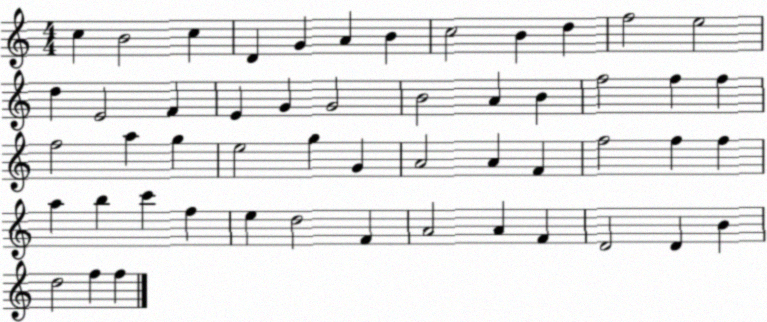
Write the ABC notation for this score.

X:1
T:
M:4/4
L:1/8
K:C
c2 B4 c2 | D2 G2 A2 B2 | c4 B2 d2 | f4 e4 |
d2 E4 F2 | E2 G2 G4 | B4 A2 B2 | f4 f2 f2 |
f4 a2 g2 | e4 g2 G2 | A4 A2 F2 | f4 f2 f2 |
a2 b2 c'2 f2 | e2 d4 F2 | A4 A2 F2 | D4 D2 B2 |
d4 f2 f2 |]